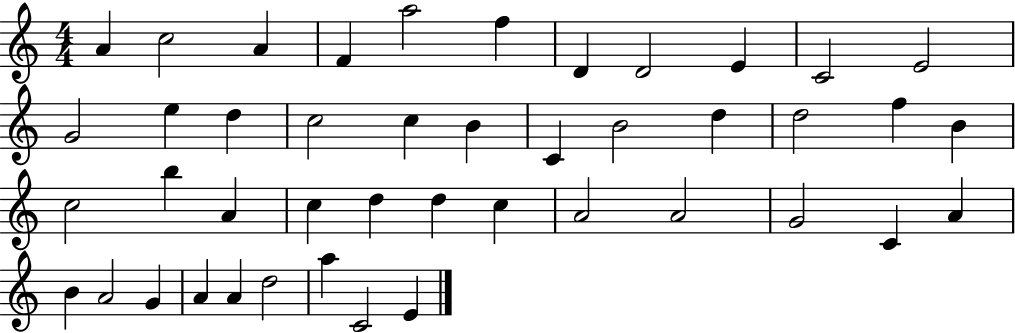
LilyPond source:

{
  \clef treble
  \numericTimeSignature
  \time 4/4
  \key c \major
  a'4 c''2 a'4 | f'4 a''2 f''4 | d'4 d'2 e'4 | c'2 e'2 | \break g'2 e''4 d''4 | c''2 c''4 b'4 | c'4 b'2 d''4 | d''2 f''4 b'4 | \break c''2 b''4 a'4 | c''4 d''4 d''4 c''4 | a'2 a'2 | g'2 c'4 a'4 | \break b'4 a'2 g'4 | a'4 a'4 d''2 | a''4 c'2 e'4 | \bar "|."
}